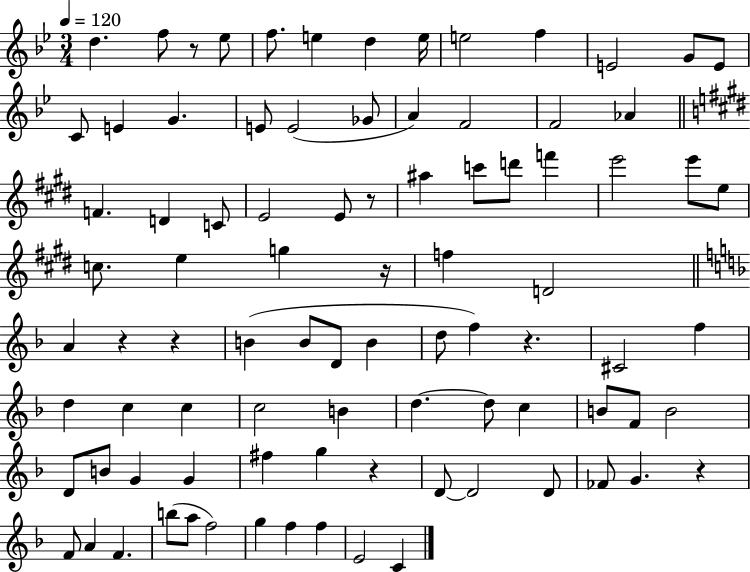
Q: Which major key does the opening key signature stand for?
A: Bb major